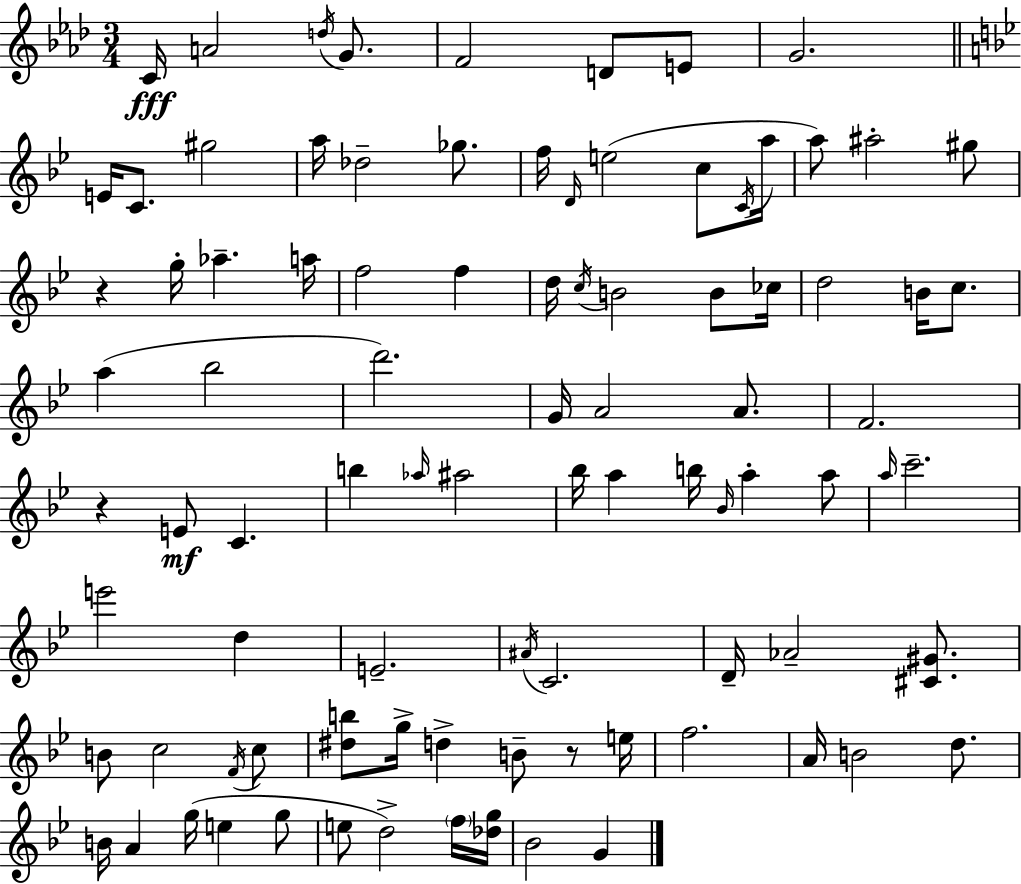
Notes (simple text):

C4/s A4/h {D5/s} G4/e. F4/h D4/e E4/e G4/h. E4/s C4/e. G#5/h A5/s Db5/h Gb5/e. F5/s {D4/s} E5/h C5/e {C4/s} A5/s A5/e A#5/h G#5/e R/q G5/s Ab5/q. A5/s F5/h F5/q D5/s {C5/s} B4/h B4/e Cb5/s D5/h B4/s C5/e. A5/q Bb5/h D6/h. G4/s A4/h A4/e. F4/h. R/q E4/e C4/q. B5/q {Ab5/s} A#5/h Bb5/s A5/q B5/s {Bb4/s} A5/q A5/e {A5/s} C6/h. E6/h D5/q E4/h. {A#4/s} C4/h. D4/s Ab4/h [C#4,G#4]/e. B4/e C5/h {F4/s} C5/e [D#5,B5]/e G5/s D5/q B4/e R/e E5/s F5/h. A4/s B4/h D5/e. B4/s A4/q G5/s E5/q G5/e E5/e D5/h F5/s [Db5,G5]/s Bb4/h G4/q